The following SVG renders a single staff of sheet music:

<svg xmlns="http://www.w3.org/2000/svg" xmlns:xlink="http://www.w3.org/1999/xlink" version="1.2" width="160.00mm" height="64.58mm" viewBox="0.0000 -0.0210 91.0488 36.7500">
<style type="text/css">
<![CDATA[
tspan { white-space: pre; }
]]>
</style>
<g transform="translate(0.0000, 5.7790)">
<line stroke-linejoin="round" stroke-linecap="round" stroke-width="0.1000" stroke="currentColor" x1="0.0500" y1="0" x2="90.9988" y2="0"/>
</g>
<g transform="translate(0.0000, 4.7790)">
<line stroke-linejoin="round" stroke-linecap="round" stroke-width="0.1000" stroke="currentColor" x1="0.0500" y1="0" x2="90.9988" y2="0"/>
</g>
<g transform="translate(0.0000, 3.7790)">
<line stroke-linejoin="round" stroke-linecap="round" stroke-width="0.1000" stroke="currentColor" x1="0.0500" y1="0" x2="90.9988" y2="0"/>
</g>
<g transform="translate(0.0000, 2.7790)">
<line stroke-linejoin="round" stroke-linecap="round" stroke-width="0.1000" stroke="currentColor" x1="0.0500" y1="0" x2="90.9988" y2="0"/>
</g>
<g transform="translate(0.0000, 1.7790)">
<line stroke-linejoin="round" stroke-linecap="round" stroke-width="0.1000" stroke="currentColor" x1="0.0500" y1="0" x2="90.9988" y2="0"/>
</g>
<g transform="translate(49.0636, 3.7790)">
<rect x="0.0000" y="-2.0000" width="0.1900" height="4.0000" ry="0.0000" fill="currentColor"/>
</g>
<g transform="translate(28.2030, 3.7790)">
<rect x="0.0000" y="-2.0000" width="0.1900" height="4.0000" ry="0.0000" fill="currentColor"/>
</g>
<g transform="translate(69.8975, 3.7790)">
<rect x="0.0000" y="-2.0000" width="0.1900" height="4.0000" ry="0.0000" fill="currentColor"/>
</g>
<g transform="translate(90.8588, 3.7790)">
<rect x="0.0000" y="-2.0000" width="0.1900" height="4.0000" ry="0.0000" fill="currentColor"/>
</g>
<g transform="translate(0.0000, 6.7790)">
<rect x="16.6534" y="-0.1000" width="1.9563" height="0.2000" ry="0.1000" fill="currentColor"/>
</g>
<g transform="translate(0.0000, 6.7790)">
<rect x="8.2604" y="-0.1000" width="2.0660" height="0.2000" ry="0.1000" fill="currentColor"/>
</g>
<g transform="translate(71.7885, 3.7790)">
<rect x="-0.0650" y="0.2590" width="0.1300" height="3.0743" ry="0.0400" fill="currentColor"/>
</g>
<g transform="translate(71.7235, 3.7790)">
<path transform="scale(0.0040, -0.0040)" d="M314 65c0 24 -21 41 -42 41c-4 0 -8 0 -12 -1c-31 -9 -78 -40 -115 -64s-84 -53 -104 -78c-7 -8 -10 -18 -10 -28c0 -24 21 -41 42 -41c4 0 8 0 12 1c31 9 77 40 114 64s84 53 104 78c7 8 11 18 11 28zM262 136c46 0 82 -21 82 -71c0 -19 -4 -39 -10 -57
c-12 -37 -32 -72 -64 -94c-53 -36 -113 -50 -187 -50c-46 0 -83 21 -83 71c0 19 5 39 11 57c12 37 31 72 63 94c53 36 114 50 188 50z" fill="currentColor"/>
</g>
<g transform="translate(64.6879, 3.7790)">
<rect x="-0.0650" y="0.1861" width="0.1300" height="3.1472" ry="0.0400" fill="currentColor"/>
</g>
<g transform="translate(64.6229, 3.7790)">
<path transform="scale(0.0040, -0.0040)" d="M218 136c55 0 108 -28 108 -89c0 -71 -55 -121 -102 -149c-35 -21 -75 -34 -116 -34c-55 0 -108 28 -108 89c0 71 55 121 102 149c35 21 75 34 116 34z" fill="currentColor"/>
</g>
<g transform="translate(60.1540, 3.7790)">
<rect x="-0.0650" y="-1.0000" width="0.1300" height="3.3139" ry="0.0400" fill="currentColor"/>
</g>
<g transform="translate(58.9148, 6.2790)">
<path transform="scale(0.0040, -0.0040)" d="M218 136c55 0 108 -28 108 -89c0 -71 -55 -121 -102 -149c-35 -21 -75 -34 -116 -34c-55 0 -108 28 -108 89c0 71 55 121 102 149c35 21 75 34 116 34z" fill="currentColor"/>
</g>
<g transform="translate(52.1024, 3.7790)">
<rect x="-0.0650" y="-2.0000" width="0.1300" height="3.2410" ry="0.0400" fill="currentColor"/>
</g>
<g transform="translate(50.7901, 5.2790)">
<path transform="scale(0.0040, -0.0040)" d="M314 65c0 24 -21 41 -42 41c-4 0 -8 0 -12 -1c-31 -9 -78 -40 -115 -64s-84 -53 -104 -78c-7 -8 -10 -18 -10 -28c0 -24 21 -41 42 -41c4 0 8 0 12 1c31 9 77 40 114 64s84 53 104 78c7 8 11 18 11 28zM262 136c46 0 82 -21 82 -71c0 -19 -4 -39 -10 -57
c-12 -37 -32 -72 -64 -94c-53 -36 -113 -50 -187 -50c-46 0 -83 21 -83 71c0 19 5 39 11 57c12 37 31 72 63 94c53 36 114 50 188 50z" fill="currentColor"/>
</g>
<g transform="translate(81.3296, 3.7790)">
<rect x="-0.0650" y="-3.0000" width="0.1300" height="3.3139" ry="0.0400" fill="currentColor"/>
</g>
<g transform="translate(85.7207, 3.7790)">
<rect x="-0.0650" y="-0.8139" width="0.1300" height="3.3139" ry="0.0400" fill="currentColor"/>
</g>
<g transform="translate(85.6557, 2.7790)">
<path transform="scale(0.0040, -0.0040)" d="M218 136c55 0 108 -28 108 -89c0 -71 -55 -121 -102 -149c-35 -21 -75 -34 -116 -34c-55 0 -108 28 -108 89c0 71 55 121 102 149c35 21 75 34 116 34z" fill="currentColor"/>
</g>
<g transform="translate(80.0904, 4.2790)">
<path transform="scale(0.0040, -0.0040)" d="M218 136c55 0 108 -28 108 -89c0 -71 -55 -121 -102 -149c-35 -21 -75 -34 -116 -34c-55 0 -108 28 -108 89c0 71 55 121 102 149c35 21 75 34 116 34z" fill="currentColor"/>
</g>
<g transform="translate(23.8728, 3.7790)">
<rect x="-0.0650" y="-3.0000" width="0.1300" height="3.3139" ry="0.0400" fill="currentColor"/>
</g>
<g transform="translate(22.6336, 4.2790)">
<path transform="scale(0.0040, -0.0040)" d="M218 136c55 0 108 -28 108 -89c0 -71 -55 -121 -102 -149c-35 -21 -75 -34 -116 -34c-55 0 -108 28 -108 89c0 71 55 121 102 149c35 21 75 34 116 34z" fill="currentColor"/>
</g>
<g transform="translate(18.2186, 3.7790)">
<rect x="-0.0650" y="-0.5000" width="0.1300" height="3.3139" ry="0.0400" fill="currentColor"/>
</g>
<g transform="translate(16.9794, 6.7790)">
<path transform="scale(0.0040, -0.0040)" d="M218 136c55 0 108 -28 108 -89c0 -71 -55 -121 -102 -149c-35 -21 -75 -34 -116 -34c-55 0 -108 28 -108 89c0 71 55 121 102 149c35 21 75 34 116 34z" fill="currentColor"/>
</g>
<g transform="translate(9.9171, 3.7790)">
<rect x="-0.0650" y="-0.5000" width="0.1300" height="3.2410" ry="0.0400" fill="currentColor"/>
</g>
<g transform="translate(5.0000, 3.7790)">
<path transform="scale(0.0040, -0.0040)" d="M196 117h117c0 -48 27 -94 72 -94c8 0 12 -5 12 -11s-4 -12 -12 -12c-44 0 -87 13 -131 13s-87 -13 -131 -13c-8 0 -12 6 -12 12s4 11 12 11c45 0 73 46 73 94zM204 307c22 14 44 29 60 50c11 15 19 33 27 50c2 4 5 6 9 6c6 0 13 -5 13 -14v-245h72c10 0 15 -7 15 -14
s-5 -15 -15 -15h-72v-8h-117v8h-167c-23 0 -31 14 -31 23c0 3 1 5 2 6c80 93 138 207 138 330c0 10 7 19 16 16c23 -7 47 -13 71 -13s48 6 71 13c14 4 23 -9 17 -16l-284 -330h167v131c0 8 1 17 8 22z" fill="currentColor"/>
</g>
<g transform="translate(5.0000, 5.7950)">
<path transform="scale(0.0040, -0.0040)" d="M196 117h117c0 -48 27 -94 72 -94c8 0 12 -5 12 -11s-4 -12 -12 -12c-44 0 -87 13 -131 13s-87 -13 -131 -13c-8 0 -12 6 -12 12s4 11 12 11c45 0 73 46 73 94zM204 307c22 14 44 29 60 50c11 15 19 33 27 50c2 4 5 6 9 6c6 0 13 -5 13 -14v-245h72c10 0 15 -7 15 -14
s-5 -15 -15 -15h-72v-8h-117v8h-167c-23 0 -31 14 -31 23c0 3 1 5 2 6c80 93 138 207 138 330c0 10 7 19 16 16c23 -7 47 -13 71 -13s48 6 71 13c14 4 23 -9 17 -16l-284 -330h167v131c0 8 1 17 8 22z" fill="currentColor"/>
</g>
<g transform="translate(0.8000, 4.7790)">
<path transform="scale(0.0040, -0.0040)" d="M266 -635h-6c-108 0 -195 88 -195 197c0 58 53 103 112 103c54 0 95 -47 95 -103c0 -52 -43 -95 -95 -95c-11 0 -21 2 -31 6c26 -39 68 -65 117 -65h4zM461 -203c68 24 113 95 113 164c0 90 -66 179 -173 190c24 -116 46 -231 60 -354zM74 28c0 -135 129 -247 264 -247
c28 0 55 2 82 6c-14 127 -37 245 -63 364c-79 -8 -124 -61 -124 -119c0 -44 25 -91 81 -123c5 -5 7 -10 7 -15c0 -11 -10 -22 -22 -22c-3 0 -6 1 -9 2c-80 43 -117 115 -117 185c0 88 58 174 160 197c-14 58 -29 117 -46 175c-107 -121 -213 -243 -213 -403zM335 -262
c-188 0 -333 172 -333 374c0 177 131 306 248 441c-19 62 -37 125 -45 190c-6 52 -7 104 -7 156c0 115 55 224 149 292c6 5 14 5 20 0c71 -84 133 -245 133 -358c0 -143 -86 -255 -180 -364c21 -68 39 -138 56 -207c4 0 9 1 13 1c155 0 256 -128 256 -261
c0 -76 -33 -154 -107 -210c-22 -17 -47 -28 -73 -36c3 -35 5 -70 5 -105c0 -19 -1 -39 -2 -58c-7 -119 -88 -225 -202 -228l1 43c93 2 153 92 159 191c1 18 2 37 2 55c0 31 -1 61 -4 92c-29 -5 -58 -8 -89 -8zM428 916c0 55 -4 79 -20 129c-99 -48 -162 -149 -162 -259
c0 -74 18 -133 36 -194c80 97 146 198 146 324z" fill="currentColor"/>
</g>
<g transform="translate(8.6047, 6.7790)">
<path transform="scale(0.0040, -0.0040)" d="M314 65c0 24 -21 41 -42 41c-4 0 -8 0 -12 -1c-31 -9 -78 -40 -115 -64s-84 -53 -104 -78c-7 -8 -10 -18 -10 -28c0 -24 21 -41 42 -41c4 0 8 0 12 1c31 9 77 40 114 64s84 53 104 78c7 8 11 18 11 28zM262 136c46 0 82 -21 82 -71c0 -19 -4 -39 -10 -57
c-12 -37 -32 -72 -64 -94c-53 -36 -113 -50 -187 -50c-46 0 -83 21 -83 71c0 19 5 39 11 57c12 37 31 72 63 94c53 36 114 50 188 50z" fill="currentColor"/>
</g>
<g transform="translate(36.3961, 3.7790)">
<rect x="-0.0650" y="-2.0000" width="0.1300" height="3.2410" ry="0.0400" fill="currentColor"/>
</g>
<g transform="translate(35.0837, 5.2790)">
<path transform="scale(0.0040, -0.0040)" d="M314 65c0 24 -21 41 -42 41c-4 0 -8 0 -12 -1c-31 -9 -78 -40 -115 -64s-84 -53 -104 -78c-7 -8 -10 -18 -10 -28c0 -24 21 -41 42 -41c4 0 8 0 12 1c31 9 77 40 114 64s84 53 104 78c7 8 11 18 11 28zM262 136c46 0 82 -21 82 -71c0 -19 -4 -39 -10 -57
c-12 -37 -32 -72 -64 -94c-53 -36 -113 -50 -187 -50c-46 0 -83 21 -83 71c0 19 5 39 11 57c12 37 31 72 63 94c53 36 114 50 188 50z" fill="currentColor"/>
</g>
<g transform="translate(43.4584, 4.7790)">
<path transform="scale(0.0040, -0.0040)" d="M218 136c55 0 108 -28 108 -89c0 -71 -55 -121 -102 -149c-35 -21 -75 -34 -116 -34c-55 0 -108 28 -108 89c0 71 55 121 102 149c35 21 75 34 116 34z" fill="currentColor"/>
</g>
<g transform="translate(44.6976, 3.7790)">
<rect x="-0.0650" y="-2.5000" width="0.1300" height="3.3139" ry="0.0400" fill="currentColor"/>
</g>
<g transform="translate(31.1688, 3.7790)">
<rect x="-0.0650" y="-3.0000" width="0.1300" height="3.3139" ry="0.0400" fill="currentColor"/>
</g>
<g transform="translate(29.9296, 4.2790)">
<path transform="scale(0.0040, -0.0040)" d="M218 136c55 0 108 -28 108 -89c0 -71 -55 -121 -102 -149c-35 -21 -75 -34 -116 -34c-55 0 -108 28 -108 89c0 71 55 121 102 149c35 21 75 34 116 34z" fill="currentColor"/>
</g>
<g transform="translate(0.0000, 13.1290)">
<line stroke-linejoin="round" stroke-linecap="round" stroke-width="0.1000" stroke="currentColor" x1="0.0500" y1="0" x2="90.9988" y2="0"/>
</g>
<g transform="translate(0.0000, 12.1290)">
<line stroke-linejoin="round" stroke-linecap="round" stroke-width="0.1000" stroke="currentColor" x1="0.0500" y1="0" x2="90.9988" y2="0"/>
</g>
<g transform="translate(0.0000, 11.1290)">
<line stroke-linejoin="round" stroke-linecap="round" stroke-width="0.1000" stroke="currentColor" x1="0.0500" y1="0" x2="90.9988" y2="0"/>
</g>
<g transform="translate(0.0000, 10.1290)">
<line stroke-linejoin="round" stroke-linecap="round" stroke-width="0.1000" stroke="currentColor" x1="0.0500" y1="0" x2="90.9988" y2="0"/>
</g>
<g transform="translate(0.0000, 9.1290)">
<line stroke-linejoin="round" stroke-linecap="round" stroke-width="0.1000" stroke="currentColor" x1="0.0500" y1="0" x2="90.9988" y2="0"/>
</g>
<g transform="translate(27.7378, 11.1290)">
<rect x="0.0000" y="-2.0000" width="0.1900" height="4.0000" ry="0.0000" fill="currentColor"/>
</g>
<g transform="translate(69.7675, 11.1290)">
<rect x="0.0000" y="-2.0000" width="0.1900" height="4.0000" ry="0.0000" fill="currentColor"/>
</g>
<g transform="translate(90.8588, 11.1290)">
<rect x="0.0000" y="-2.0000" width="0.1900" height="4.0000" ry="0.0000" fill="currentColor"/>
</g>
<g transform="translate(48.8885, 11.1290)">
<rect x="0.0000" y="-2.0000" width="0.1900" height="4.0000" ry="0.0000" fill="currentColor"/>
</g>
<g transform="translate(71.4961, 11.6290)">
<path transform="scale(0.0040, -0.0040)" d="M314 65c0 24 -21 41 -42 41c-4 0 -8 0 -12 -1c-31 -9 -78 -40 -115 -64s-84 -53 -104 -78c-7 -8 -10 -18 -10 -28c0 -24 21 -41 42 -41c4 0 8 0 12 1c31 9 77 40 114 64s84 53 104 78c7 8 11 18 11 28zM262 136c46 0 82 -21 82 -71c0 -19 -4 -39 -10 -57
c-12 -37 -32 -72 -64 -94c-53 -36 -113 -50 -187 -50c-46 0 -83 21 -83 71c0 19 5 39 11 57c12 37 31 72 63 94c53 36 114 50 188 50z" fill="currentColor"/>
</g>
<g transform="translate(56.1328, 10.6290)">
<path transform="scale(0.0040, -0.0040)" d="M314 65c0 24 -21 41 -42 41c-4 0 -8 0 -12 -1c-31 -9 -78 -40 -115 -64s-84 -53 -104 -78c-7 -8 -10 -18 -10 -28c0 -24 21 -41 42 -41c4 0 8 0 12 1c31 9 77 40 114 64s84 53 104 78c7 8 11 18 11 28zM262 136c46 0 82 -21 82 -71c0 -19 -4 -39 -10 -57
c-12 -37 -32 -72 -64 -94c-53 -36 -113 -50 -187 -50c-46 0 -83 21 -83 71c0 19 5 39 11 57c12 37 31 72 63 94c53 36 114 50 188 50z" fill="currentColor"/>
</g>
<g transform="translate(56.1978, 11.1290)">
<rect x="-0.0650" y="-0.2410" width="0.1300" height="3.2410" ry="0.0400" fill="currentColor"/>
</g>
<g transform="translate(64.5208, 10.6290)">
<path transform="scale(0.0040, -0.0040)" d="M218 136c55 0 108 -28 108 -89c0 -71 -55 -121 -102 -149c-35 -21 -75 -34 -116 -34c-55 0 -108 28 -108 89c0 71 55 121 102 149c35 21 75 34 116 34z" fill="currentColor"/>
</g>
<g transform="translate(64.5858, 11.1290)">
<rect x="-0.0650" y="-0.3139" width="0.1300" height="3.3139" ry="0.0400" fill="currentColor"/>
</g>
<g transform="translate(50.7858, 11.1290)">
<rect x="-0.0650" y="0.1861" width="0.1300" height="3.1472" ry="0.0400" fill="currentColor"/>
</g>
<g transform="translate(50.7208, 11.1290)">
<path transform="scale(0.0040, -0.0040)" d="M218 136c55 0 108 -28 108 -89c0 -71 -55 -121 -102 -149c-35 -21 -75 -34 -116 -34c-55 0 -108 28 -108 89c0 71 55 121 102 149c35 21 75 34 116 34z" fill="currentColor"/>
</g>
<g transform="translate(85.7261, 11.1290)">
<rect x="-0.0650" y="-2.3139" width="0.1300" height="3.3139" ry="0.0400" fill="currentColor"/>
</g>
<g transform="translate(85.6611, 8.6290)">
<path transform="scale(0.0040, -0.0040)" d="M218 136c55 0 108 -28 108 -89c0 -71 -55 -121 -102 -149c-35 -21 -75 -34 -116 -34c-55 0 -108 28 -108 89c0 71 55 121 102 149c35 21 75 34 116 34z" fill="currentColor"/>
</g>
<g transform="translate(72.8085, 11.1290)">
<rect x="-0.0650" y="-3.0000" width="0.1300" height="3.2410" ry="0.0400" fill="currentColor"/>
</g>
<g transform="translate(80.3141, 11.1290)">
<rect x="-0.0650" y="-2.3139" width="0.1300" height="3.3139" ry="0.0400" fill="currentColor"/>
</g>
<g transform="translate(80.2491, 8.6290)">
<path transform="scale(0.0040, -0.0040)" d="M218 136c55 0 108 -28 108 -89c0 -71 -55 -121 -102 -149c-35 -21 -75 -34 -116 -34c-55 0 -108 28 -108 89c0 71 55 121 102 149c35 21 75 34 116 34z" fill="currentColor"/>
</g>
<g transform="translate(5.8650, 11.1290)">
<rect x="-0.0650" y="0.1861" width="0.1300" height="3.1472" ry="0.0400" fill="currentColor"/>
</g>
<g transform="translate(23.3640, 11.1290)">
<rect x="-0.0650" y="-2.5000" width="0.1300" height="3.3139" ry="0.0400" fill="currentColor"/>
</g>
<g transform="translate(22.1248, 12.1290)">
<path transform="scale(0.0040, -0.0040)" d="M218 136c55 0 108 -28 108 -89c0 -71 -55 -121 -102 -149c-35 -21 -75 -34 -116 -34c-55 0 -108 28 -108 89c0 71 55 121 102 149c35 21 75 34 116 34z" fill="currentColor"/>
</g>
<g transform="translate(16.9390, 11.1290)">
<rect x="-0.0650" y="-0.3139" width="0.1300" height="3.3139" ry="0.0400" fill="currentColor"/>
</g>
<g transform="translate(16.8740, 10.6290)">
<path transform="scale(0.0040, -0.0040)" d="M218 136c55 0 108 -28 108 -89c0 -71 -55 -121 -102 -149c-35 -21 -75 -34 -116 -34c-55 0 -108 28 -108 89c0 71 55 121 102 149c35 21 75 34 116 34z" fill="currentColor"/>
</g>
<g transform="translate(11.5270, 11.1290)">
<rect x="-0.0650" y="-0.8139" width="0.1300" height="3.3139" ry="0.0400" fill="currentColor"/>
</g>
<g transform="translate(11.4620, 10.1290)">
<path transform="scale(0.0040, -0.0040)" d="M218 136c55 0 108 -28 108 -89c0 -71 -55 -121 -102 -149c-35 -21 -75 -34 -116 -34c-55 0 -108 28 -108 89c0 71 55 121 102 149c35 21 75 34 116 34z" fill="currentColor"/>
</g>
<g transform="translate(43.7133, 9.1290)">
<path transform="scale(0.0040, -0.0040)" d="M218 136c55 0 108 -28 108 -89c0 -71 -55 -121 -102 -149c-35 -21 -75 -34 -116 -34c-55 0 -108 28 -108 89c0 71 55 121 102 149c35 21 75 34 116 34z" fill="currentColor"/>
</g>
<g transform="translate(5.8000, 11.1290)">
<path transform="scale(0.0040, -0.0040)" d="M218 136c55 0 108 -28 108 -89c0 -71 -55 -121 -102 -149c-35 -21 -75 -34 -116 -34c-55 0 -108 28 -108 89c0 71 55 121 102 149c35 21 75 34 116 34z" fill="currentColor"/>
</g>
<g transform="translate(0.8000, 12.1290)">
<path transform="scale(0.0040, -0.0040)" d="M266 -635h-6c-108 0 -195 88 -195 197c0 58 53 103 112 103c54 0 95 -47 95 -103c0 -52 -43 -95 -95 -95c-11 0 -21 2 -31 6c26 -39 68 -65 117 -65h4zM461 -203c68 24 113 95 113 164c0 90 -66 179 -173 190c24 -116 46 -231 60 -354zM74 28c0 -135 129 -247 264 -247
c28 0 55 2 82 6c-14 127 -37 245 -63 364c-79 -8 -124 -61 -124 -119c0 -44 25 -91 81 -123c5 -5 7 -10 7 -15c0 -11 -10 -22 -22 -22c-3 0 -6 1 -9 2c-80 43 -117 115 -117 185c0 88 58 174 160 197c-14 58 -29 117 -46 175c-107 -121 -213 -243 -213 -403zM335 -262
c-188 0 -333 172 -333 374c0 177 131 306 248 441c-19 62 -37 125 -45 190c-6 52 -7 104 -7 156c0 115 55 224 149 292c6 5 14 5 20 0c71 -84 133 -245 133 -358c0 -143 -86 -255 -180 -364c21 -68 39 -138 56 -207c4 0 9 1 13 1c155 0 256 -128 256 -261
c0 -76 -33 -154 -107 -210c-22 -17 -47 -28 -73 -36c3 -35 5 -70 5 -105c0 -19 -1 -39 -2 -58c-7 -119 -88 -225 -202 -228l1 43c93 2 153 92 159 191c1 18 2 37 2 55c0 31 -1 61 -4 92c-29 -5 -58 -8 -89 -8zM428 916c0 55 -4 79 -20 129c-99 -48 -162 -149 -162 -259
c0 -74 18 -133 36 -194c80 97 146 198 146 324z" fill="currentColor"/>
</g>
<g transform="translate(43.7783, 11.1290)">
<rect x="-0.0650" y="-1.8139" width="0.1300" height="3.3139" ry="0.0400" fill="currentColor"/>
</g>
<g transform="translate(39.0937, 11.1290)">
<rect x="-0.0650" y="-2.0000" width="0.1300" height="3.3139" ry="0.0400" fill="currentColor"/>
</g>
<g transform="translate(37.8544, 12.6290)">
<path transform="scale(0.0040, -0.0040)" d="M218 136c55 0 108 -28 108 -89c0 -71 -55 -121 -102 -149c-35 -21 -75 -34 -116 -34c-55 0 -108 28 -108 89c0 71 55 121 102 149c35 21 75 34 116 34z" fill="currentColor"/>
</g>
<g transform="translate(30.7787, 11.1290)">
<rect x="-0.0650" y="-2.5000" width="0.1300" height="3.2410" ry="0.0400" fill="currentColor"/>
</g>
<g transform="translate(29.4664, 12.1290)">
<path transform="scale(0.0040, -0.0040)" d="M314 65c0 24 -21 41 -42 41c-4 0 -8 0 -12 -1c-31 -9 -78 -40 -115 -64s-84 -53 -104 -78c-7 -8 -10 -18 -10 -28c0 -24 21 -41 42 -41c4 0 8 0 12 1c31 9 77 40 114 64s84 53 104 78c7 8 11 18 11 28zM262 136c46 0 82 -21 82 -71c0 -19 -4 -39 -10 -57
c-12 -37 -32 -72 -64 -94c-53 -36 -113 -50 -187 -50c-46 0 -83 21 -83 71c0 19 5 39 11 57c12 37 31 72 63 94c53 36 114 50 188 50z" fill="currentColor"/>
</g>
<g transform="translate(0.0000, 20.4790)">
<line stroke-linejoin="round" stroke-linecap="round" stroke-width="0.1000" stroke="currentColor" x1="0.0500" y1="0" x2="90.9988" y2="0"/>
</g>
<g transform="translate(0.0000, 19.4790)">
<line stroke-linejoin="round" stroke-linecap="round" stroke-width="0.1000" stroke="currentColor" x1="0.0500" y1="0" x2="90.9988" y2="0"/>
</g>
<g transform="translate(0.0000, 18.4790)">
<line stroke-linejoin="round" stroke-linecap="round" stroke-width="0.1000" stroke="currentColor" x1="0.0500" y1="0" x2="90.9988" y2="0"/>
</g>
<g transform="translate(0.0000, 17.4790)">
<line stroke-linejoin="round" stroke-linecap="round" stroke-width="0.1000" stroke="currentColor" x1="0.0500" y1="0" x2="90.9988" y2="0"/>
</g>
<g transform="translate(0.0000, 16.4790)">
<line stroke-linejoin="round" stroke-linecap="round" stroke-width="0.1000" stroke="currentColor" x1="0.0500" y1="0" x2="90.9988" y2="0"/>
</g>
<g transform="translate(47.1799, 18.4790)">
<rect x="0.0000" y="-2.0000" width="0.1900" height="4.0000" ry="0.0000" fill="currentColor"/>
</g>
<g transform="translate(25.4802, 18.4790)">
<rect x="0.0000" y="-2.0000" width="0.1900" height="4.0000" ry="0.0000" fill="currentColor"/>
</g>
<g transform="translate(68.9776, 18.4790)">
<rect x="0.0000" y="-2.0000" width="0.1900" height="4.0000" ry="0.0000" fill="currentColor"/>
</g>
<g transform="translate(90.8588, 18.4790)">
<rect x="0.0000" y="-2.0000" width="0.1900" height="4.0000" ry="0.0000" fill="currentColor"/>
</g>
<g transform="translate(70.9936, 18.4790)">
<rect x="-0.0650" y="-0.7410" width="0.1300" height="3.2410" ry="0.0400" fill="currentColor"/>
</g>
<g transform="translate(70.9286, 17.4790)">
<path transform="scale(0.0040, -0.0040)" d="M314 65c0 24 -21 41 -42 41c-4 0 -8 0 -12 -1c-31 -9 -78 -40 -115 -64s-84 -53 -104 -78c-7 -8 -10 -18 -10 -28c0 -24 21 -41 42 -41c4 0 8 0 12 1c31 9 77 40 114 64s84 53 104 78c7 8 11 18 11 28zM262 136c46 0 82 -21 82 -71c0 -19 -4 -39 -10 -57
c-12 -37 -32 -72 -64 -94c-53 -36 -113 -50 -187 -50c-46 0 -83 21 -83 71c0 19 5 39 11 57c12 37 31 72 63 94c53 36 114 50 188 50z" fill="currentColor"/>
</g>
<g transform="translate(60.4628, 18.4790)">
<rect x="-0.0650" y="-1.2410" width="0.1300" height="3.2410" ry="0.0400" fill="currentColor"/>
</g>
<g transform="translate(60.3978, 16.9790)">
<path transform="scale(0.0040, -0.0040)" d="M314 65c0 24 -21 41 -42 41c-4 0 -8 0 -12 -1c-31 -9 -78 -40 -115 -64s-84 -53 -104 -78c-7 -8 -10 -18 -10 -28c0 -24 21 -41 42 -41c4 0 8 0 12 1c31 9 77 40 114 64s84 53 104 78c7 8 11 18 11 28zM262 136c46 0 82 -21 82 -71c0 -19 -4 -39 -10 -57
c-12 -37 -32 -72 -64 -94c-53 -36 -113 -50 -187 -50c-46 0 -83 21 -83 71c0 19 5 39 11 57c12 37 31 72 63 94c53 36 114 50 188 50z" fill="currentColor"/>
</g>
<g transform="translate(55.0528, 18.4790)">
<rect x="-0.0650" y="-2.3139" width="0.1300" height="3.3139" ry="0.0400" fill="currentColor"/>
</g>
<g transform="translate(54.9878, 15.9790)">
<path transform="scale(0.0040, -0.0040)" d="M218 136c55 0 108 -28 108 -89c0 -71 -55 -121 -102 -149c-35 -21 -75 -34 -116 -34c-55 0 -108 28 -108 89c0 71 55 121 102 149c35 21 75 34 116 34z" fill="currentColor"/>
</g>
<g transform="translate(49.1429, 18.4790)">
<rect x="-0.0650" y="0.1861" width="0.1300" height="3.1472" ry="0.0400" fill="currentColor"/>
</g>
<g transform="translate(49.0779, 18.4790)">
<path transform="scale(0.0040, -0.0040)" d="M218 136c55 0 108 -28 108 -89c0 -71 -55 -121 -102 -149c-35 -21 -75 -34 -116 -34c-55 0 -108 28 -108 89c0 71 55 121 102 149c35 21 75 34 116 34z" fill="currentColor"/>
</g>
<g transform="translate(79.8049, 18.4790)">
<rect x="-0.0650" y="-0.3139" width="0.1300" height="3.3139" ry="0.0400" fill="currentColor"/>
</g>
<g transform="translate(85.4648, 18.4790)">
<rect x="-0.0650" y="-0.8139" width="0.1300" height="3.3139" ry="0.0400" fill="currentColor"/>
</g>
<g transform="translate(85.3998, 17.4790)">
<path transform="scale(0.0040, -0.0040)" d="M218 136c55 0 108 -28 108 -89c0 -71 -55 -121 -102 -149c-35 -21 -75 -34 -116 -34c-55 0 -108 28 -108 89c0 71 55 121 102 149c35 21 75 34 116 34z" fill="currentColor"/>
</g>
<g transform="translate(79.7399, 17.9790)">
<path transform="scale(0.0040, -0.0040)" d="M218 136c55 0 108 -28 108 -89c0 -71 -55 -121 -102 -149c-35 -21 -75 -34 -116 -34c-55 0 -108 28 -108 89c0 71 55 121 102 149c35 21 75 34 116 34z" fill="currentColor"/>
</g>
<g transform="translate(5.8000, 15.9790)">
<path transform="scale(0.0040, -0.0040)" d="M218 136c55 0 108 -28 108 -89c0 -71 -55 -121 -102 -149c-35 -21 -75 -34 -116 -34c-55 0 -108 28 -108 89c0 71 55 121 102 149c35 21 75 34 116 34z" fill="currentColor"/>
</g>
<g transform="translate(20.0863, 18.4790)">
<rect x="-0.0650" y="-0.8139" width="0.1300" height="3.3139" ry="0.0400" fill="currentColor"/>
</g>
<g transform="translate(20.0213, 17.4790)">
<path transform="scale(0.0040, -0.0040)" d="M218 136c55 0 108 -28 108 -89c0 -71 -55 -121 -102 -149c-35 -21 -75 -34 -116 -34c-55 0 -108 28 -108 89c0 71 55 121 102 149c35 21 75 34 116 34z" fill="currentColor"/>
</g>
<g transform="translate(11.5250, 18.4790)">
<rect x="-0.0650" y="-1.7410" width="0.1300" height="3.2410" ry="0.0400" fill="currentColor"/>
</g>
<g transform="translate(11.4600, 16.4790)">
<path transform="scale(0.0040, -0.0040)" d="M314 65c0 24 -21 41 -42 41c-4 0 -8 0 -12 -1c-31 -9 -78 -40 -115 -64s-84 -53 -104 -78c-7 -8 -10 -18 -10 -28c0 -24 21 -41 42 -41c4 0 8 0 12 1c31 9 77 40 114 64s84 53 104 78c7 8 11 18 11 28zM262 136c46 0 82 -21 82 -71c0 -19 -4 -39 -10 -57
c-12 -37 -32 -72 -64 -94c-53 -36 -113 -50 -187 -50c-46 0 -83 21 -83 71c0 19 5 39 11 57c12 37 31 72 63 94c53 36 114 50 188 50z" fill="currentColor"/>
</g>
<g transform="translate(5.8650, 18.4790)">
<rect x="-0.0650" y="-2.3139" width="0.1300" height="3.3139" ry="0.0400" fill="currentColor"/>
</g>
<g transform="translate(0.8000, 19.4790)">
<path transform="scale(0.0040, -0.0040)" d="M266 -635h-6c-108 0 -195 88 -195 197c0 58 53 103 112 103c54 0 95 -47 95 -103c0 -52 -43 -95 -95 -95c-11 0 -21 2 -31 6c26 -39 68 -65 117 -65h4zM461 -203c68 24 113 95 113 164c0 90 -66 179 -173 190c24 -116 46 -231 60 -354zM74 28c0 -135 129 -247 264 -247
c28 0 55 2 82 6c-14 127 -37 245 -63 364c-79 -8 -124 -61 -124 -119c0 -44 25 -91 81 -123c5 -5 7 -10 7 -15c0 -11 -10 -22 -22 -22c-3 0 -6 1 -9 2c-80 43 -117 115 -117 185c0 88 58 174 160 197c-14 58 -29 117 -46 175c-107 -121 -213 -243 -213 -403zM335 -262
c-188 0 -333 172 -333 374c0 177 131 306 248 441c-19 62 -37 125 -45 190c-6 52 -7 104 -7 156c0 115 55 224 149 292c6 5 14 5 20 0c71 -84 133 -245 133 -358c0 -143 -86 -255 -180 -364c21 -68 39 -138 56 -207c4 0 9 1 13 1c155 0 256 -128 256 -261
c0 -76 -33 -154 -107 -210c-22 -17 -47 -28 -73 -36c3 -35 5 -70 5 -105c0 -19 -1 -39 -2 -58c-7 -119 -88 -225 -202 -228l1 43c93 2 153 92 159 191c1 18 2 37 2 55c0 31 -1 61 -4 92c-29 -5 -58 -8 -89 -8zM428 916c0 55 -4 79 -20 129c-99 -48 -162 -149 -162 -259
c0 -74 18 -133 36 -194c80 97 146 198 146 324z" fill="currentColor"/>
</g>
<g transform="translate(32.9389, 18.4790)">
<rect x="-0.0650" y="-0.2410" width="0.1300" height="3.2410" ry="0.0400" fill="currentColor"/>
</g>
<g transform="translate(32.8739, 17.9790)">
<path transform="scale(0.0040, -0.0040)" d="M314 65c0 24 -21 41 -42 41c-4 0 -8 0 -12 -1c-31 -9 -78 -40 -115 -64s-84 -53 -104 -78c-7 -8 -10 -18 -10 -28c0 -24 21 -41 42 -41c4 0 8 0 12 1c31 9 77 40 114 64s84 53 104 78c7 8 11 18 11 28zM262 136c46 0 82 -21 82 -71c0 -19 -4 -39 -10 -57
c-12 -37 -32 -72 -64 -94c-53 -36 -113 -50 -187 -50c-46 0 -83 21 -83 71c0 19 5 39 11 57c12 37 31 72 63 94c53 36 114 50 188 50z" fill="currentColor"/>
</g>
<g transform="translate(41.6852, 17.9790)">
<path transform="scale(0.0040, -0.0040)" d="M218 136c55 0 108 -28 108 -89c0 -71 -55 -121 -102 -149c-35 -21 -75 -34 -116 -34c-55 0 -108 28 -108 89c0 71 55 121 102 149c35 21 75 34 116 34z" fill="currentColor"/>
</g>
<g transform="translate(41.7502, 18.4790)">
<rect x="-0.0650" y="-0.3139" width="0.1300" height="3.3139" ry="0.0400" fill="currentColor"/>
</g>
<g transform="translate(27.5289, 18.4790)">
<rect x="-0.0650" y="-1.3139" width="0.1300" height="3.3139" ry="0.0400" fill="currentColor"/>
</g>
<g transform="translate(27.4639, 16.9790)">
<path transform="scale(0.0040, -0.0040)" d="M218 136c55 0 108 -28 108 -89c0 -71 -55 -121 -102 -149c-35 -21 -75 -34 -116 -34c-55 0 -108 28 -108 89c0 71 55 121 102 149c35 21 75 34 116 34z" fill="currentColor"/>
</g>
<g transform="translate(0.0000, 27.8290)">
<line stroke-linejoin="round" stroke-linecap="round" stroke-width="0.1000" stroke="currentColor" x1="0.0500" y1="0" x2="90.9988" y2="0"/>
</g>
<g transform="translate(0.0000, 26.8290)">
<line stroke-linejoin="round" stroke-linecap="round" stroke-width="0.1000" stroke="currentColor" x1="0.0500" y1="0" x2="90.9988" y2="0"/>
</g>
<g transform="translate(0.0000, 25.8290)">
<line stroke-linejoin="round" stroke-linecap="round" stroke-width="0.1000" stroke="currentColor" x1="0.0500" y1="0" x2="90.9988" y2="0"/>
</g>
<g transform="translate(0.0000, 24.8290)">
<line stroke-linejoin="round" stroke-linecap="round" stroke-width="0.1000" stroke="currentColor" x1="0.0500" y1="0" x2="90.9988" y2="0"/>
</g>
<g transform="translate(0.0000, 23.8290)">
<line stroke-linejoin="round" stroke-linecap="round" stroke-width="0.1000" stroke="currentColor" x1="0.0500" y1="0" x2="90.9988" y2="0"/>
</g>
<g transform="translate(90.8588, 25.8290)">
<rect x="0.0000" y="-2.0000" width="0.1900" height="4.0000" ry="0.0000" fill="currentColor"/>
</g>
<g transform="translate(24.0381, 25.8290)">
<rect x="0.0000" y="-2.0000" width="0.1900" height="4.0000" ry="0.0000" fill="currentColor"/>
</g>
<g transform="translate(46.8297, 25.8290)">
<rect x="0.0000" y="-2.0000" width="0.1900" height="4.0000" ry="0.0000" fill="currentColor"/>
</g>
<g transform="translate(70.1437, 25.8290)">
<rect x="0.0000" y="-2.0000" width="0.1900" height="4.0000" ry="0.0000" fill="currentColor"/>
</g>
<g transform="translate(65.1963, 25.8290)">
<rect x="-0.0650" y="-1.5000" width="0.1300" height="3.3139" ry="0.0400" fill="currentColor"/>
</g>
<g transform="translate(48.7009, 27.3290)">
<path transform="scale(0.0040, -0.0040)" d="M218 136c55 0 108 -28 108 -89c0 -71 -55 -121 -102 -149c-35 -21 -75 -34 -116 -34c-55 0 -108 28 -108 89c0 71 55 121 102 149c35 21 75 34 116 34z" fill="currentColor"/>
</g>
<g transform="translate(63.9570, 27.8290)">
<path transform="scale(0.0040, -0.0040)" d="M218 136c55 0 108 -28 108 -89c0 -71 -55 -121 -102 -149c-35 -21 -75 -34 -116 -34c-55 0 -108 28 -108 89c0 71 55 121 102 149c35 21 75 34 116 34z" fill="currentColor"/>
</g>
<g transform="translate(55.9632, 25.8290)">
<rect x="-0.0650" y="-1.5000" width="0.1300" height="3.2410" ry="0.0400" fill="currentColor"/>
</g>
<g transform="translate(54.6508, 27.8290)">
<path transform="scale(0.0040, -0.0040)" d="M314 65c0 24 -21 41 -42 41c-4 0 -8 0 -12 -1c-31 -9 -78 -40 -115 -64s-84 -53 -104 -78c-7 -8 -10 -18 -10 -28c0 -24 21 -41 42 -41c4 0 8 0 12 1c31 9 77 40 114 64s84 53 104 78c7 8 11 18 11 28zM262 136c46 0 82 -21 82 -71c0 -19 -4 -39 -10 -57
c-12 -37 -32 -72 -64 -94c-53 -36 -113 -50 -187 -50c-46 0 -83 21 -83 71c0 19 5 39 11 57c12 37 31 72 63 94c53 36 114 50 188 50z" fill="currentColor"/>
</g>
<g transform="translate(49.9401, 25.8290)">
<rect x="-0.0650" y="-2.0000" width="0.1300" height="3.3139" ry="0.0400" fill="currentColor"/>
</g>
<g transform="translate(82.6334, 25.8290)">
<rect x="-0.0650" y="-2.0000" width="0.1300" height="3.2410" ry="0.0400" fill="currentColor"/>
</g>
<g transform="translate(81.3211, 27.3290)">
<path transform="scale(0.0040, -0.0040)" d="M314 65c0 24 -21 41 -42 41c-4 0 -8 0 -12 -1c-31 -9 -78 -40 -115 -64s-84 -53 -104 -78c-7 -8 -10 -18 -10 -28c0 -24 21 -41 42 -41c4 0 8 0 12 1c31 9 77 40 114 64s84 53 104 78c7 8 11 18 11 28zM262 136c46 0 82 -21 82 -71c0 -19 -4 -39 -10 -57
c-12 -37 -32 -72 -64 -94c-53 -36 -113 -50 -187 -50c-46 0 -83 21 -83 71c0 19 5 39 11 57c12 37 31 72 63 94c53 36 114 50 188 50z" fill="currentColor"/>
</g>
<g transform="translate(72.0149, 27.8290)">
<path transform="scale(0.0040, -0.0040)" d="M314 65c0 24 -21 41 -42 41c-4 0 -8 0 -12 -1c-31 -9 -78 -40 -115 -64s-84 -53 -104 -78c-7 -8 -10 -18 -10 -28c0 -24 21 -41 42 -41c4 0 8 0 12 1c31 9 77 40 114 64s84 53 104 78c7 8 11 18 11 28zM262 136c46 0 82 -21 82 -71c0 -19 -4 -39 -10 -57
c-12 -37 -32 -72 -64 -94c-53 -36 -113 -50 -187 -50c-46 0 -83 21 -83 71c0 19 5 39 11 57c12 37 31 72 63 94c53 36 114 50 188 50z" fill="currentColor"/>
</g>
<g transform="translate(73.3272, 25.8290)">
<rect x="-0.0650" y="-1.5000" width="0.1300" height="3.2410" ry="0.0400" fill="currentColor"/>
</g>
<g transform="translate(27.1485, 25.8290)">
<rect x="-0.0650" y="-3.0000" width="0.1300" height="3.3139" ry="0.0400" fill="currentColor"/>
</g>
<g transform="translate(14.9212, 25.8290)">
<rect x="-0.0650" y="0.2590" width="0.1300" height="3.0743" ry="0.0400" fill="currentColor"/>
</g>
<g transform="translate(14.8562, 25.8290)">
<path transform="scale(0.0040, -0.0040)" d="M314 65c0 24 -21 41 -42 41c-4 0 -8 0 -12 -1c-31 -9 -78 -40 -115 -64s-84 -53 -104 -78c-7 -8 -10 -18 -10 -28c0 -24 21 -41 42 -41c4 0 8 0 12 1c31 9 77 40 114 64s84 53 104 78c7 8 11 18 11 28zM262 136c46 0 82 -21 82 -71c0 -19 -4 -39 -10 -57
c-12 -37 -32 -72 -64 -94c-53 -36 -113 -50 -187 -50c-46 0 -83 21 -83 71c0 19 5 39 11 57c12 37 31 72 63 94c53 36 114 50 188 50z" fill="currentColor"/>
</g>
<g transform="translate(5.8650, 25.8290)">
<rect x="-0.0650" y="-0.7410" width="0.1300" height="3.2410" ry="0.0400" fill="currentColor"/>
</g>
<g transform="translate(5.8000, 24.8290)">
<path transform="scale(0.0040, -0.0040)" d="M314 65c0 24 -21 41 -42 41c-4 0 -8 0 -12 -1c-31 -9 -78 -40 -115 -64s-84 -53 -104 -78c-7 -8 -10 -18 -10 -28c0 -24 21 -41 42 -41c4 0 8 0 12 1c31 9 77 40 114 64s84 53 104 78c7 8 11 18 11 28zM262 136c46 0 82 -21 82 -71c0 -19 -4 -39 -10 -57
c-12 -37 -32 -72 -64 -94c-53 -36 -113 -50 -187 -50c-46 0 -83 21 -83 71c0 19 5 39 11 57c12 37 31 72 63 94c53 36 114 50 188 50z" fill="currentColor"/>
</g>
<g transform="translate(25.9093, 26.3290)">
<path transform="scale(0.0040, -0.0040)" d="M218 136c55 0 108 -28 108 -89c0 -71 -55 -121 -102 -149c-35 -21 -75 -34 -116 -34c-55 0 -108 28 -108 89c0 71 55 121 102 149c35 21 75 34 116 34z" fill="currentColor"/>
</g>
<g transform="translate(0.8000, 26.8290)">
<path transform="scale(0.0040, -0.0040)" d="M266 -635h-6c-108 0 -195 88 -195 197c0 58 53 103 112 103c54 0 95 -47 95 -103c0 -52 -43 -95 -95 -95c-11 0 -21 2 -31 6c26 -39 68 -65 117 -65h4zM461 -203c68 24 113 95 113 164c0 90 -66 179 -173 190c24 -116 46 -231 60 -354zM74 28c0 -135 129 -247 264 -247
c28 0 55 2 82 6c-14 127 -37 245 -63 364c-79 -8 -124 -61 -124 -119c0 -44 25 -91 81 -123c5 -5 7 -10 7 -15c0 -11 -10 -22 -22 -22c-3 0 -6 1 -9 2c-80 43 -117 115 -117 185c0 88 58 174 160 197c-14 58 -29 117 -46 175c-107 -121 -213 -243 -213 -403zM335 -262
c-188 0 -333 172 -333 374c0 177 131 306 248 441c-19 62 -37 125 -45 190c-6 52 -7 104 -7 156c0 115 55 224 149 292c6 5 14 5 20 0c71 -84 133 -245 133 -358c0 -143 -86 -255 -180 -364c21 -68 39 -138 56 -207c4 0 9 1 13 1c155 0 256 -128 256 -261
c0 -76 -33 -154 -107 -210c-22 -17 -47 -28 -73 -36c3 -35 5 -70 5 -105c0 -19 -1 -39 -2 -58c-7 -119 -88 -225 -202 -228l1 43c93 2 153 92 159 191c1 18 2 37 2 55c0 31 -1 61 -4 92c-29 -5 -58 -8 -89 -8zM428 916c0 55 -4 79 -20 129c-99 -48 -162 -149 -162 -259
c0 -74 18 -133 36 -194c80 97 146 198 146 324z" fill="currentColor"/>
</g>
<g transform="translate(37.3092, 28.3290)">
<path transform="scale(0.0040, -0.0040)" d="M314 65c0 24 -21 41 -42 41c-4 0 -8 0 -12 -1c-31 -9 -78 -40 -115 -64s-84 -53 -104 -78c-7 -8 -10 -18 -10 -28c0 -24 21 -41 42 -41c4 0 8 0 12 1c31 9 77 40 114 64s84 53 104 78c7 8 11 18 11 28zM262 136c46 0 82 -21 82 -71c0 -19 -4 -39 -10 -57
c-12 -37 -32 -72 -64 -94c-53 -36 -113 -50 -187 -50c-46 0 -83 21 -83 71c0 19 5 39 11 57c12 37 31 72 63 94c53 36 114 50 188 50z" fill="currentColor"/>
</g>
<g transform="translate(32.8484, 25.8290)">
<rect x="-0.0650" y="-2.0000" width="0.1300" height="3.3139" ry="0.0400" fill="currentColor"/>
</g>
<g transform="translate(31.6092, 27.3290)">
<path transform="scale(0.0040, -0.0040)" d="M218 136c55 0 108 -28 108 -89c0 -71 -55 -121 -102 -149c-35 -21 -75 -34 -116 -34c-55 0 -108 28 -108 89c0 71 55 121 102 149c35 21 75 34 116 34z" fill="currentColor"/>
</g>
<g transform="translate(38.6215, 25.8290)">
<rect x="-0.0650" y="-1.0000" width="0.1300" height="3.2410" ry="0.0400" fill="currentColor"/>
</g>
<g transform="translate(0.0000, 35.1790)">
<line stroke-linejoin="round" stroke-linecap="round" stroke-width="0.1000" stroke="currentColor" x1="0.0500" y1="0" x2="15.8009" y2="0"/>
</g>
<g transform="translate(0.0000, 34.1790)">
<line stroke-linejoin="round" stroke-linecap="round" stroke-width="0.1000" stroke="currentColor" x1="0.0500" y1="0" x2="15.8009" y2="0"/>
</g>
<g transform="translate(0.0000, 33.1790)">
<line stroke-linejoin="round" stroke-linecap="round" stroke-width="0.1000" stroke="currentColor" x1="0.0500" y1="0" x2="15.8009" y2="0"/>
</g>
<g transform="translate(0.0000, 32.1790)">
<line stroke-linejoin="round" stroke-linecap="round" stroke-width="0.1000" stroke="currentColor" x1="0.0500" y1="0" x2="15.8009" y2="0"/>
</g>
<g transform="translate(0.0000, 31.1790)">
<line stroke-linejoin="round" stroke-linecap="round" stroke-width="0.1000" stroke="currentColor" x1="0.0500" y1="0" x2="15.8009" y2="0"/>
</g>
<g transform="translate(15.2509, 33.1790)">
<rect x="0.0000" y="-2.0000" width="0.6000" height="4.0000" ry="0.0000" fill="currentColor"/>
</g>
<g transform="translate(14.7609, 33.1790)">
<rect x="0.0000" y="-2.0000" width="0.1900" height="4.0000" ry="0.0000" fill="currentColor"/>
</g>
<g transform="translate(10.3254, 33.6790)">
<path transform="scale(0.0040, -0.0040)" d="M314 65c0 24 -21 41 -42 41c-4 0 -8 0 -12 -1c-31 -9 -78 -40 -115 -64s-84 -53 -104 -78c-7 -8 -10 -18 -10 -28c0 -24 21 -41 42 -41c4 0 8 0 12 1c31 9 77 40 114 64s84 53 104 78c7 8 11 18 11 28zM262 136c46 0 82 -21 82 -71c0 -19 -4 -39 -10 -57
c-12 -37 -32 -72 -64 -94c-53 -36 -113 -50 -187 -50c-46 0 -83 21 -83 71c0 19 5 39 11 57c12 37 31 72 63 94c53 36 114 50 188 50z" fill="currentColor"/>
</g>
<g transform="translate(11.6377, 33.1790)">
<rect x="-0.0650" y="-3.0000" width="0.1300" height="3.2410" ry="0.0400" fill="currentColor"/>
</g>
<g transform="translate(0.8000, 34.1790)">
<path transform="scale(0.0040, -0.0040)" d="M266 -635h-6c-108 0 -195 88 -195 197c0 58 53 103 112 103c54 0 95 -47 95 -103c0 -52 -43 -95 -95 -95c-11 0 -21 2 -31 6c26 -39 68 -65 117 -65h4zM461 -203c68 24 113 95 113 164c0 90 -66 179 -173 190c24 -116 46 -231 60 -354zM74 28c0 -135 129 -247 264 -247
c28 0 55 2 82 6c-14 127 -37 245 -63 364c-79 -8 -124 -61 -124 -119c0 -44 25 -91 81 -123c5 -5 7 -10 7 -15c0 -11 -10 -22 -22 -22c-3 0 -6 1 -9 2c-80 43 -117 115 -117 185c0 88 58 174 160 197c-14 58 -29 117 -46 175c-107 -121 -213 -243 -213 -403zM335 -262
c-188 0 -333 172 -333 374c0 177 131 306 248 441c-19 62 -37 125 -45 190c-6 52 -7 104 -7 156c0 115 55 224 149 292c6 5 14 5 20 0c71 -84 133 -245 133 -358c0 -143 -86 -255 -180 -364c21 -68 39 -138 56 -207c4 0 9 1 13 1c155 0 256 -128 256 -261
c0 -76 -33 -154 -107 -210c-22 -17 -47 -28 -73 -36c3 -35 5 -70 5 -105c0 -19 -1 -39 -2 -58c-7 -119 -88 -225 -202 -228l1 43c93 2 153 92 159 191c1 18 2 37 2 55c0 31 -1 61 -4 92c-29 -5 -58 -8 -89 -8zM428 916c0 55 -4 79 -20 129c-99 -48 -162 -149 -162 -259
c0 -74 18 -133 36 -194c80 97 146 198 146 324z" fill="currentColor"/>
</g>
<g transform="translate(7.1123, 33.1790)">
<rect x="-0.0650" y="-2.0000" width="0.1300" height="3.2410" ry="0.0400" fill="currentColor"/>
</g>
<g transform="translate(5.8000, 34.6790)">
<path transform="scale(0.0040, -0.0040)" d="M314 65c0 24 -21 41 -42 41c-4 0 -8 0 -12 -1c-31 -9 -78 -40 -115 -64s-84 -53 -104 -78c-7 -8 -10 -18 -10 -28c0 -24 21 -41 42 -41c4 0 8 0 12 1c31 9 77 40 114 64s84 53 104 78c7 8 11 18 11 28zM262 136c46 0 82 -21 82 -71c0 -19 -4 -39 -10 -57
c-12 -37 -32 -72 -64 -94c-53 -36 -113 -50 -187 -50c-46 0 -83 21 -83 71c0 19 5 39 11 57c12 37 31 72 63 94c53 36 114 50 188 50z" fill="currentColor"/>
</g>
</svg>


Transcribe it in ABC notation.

X:1
T:
M:4/4
L:1/8
K:C
C4 C2 A2 | A2 F4 G2 | F4 D2 B2 | B4 A2 d2 |
B2 d2 c2 G2 | G4 F2 f2 | B2 c4 c2 | A4 g2 g2 |
g2 f4 d2 | e2 c4 c2 | B2 g2 e4 | d4 c2 d2 |
d4 B4 | A2 F2 D4 | F2 E4 E2 | E4 F4 |
F4 A4 |]